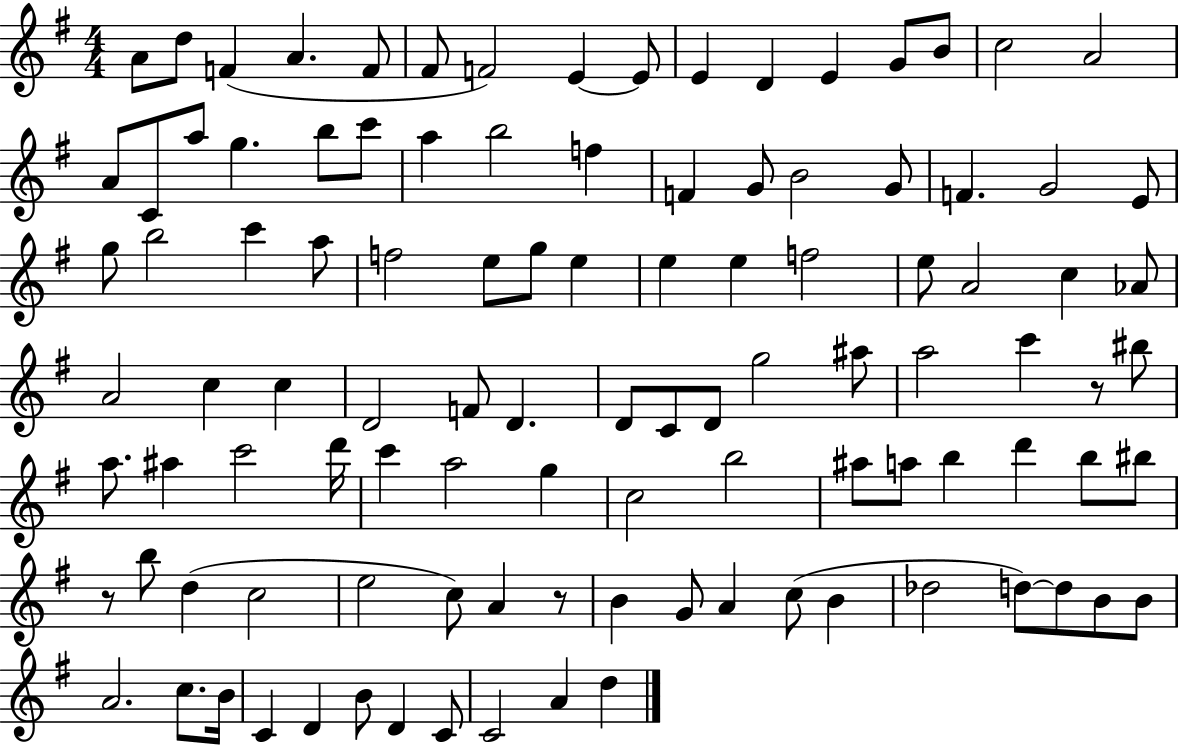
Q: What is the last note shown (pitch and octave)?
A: D5